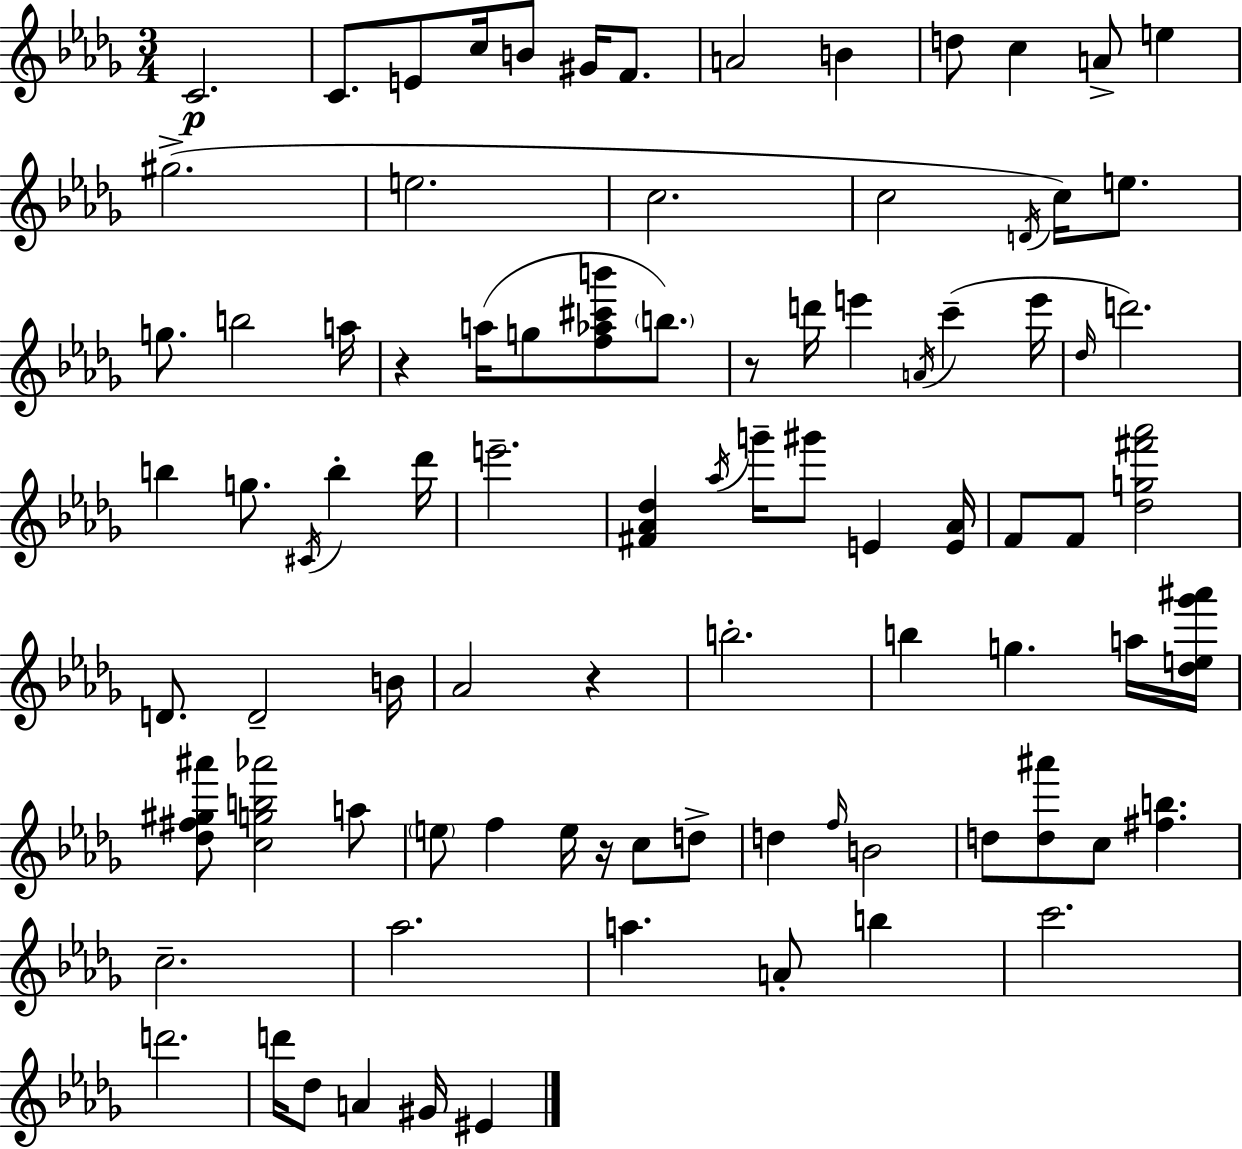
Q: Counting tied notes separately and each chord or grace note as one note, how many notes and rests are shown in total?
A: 89